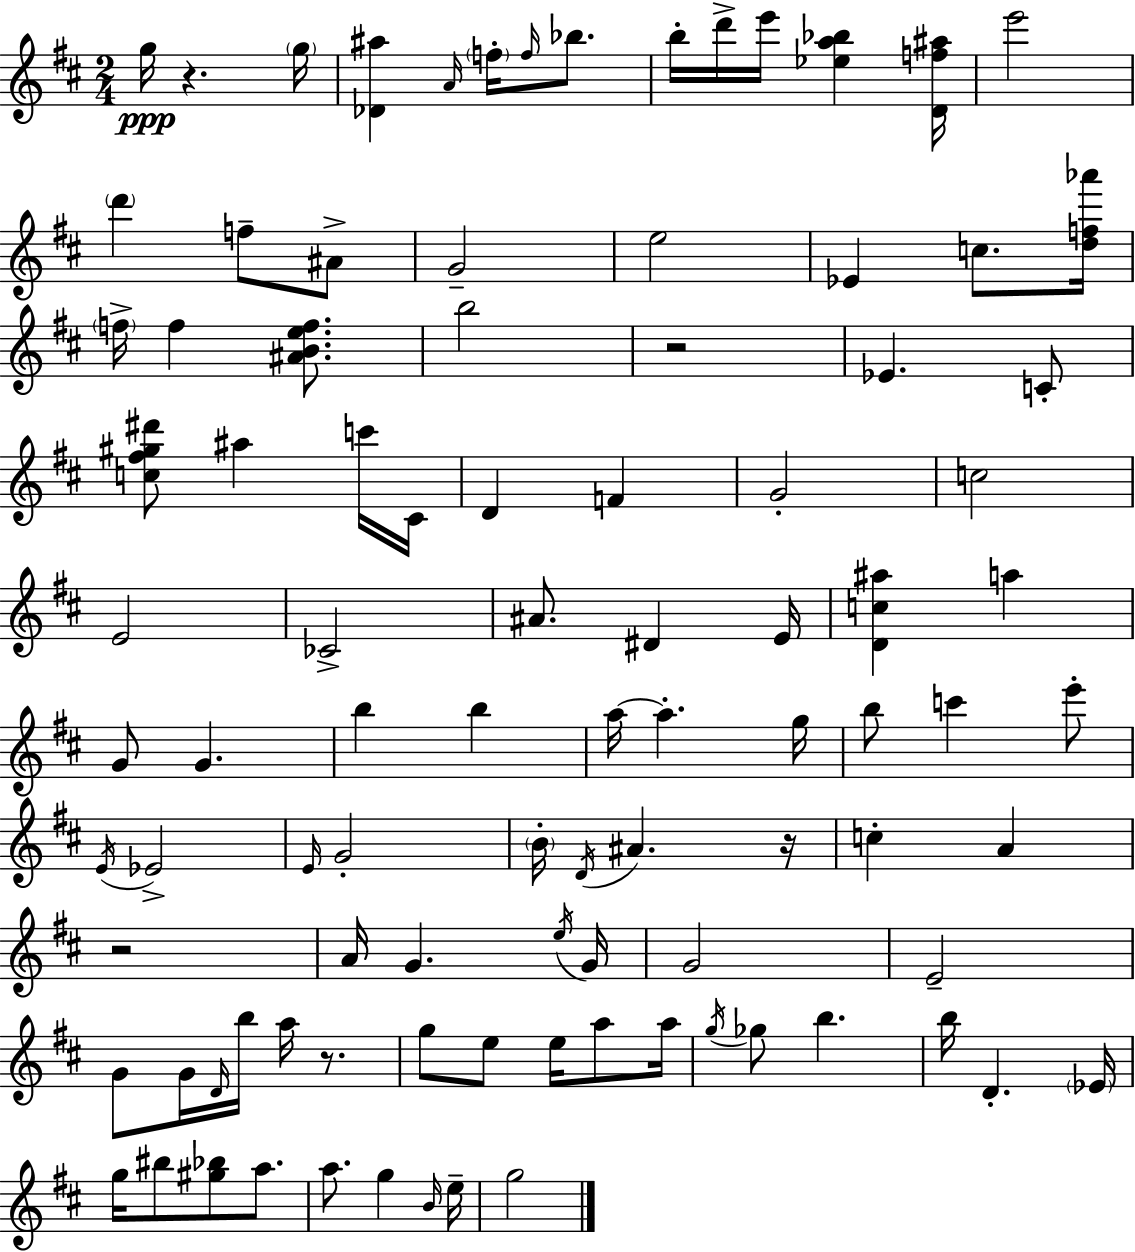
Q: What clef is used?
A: treble